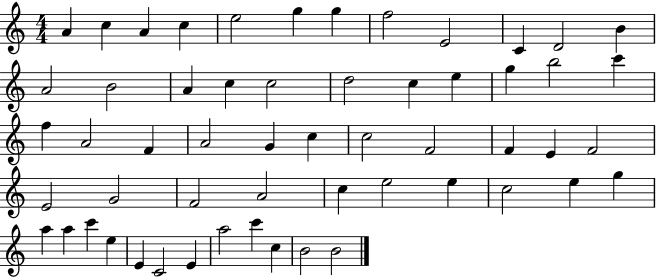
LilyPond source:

{
  \clef treble
  \numericTimeSignature
  \time 4/4
  \key c \major
  a'4 c''4 a'4 c''4 | e''2 g''4 g''4 | f''2 e'2 | c'4 d'2 b'4 | \break a'2 b'2 | a'4 c''4 c''2 | d''2 c''4 e''4 | g''4 b''2 c'''4 | \break f''4 a'2 f'4 | a'2 g'4 c''4 | c''2 f'2 | f'4 e'4 f'2 | \break e'2 g'2 | f'2 a'2 | c''4 e''2 e''4 | c''2 e''4 g''4 | \break a''4 a''4 c'''4 e''4 | e'4 c'2 e'4 | a''2 c'''4 c''4 | b'2 b'2 | \break \bar "|."
}